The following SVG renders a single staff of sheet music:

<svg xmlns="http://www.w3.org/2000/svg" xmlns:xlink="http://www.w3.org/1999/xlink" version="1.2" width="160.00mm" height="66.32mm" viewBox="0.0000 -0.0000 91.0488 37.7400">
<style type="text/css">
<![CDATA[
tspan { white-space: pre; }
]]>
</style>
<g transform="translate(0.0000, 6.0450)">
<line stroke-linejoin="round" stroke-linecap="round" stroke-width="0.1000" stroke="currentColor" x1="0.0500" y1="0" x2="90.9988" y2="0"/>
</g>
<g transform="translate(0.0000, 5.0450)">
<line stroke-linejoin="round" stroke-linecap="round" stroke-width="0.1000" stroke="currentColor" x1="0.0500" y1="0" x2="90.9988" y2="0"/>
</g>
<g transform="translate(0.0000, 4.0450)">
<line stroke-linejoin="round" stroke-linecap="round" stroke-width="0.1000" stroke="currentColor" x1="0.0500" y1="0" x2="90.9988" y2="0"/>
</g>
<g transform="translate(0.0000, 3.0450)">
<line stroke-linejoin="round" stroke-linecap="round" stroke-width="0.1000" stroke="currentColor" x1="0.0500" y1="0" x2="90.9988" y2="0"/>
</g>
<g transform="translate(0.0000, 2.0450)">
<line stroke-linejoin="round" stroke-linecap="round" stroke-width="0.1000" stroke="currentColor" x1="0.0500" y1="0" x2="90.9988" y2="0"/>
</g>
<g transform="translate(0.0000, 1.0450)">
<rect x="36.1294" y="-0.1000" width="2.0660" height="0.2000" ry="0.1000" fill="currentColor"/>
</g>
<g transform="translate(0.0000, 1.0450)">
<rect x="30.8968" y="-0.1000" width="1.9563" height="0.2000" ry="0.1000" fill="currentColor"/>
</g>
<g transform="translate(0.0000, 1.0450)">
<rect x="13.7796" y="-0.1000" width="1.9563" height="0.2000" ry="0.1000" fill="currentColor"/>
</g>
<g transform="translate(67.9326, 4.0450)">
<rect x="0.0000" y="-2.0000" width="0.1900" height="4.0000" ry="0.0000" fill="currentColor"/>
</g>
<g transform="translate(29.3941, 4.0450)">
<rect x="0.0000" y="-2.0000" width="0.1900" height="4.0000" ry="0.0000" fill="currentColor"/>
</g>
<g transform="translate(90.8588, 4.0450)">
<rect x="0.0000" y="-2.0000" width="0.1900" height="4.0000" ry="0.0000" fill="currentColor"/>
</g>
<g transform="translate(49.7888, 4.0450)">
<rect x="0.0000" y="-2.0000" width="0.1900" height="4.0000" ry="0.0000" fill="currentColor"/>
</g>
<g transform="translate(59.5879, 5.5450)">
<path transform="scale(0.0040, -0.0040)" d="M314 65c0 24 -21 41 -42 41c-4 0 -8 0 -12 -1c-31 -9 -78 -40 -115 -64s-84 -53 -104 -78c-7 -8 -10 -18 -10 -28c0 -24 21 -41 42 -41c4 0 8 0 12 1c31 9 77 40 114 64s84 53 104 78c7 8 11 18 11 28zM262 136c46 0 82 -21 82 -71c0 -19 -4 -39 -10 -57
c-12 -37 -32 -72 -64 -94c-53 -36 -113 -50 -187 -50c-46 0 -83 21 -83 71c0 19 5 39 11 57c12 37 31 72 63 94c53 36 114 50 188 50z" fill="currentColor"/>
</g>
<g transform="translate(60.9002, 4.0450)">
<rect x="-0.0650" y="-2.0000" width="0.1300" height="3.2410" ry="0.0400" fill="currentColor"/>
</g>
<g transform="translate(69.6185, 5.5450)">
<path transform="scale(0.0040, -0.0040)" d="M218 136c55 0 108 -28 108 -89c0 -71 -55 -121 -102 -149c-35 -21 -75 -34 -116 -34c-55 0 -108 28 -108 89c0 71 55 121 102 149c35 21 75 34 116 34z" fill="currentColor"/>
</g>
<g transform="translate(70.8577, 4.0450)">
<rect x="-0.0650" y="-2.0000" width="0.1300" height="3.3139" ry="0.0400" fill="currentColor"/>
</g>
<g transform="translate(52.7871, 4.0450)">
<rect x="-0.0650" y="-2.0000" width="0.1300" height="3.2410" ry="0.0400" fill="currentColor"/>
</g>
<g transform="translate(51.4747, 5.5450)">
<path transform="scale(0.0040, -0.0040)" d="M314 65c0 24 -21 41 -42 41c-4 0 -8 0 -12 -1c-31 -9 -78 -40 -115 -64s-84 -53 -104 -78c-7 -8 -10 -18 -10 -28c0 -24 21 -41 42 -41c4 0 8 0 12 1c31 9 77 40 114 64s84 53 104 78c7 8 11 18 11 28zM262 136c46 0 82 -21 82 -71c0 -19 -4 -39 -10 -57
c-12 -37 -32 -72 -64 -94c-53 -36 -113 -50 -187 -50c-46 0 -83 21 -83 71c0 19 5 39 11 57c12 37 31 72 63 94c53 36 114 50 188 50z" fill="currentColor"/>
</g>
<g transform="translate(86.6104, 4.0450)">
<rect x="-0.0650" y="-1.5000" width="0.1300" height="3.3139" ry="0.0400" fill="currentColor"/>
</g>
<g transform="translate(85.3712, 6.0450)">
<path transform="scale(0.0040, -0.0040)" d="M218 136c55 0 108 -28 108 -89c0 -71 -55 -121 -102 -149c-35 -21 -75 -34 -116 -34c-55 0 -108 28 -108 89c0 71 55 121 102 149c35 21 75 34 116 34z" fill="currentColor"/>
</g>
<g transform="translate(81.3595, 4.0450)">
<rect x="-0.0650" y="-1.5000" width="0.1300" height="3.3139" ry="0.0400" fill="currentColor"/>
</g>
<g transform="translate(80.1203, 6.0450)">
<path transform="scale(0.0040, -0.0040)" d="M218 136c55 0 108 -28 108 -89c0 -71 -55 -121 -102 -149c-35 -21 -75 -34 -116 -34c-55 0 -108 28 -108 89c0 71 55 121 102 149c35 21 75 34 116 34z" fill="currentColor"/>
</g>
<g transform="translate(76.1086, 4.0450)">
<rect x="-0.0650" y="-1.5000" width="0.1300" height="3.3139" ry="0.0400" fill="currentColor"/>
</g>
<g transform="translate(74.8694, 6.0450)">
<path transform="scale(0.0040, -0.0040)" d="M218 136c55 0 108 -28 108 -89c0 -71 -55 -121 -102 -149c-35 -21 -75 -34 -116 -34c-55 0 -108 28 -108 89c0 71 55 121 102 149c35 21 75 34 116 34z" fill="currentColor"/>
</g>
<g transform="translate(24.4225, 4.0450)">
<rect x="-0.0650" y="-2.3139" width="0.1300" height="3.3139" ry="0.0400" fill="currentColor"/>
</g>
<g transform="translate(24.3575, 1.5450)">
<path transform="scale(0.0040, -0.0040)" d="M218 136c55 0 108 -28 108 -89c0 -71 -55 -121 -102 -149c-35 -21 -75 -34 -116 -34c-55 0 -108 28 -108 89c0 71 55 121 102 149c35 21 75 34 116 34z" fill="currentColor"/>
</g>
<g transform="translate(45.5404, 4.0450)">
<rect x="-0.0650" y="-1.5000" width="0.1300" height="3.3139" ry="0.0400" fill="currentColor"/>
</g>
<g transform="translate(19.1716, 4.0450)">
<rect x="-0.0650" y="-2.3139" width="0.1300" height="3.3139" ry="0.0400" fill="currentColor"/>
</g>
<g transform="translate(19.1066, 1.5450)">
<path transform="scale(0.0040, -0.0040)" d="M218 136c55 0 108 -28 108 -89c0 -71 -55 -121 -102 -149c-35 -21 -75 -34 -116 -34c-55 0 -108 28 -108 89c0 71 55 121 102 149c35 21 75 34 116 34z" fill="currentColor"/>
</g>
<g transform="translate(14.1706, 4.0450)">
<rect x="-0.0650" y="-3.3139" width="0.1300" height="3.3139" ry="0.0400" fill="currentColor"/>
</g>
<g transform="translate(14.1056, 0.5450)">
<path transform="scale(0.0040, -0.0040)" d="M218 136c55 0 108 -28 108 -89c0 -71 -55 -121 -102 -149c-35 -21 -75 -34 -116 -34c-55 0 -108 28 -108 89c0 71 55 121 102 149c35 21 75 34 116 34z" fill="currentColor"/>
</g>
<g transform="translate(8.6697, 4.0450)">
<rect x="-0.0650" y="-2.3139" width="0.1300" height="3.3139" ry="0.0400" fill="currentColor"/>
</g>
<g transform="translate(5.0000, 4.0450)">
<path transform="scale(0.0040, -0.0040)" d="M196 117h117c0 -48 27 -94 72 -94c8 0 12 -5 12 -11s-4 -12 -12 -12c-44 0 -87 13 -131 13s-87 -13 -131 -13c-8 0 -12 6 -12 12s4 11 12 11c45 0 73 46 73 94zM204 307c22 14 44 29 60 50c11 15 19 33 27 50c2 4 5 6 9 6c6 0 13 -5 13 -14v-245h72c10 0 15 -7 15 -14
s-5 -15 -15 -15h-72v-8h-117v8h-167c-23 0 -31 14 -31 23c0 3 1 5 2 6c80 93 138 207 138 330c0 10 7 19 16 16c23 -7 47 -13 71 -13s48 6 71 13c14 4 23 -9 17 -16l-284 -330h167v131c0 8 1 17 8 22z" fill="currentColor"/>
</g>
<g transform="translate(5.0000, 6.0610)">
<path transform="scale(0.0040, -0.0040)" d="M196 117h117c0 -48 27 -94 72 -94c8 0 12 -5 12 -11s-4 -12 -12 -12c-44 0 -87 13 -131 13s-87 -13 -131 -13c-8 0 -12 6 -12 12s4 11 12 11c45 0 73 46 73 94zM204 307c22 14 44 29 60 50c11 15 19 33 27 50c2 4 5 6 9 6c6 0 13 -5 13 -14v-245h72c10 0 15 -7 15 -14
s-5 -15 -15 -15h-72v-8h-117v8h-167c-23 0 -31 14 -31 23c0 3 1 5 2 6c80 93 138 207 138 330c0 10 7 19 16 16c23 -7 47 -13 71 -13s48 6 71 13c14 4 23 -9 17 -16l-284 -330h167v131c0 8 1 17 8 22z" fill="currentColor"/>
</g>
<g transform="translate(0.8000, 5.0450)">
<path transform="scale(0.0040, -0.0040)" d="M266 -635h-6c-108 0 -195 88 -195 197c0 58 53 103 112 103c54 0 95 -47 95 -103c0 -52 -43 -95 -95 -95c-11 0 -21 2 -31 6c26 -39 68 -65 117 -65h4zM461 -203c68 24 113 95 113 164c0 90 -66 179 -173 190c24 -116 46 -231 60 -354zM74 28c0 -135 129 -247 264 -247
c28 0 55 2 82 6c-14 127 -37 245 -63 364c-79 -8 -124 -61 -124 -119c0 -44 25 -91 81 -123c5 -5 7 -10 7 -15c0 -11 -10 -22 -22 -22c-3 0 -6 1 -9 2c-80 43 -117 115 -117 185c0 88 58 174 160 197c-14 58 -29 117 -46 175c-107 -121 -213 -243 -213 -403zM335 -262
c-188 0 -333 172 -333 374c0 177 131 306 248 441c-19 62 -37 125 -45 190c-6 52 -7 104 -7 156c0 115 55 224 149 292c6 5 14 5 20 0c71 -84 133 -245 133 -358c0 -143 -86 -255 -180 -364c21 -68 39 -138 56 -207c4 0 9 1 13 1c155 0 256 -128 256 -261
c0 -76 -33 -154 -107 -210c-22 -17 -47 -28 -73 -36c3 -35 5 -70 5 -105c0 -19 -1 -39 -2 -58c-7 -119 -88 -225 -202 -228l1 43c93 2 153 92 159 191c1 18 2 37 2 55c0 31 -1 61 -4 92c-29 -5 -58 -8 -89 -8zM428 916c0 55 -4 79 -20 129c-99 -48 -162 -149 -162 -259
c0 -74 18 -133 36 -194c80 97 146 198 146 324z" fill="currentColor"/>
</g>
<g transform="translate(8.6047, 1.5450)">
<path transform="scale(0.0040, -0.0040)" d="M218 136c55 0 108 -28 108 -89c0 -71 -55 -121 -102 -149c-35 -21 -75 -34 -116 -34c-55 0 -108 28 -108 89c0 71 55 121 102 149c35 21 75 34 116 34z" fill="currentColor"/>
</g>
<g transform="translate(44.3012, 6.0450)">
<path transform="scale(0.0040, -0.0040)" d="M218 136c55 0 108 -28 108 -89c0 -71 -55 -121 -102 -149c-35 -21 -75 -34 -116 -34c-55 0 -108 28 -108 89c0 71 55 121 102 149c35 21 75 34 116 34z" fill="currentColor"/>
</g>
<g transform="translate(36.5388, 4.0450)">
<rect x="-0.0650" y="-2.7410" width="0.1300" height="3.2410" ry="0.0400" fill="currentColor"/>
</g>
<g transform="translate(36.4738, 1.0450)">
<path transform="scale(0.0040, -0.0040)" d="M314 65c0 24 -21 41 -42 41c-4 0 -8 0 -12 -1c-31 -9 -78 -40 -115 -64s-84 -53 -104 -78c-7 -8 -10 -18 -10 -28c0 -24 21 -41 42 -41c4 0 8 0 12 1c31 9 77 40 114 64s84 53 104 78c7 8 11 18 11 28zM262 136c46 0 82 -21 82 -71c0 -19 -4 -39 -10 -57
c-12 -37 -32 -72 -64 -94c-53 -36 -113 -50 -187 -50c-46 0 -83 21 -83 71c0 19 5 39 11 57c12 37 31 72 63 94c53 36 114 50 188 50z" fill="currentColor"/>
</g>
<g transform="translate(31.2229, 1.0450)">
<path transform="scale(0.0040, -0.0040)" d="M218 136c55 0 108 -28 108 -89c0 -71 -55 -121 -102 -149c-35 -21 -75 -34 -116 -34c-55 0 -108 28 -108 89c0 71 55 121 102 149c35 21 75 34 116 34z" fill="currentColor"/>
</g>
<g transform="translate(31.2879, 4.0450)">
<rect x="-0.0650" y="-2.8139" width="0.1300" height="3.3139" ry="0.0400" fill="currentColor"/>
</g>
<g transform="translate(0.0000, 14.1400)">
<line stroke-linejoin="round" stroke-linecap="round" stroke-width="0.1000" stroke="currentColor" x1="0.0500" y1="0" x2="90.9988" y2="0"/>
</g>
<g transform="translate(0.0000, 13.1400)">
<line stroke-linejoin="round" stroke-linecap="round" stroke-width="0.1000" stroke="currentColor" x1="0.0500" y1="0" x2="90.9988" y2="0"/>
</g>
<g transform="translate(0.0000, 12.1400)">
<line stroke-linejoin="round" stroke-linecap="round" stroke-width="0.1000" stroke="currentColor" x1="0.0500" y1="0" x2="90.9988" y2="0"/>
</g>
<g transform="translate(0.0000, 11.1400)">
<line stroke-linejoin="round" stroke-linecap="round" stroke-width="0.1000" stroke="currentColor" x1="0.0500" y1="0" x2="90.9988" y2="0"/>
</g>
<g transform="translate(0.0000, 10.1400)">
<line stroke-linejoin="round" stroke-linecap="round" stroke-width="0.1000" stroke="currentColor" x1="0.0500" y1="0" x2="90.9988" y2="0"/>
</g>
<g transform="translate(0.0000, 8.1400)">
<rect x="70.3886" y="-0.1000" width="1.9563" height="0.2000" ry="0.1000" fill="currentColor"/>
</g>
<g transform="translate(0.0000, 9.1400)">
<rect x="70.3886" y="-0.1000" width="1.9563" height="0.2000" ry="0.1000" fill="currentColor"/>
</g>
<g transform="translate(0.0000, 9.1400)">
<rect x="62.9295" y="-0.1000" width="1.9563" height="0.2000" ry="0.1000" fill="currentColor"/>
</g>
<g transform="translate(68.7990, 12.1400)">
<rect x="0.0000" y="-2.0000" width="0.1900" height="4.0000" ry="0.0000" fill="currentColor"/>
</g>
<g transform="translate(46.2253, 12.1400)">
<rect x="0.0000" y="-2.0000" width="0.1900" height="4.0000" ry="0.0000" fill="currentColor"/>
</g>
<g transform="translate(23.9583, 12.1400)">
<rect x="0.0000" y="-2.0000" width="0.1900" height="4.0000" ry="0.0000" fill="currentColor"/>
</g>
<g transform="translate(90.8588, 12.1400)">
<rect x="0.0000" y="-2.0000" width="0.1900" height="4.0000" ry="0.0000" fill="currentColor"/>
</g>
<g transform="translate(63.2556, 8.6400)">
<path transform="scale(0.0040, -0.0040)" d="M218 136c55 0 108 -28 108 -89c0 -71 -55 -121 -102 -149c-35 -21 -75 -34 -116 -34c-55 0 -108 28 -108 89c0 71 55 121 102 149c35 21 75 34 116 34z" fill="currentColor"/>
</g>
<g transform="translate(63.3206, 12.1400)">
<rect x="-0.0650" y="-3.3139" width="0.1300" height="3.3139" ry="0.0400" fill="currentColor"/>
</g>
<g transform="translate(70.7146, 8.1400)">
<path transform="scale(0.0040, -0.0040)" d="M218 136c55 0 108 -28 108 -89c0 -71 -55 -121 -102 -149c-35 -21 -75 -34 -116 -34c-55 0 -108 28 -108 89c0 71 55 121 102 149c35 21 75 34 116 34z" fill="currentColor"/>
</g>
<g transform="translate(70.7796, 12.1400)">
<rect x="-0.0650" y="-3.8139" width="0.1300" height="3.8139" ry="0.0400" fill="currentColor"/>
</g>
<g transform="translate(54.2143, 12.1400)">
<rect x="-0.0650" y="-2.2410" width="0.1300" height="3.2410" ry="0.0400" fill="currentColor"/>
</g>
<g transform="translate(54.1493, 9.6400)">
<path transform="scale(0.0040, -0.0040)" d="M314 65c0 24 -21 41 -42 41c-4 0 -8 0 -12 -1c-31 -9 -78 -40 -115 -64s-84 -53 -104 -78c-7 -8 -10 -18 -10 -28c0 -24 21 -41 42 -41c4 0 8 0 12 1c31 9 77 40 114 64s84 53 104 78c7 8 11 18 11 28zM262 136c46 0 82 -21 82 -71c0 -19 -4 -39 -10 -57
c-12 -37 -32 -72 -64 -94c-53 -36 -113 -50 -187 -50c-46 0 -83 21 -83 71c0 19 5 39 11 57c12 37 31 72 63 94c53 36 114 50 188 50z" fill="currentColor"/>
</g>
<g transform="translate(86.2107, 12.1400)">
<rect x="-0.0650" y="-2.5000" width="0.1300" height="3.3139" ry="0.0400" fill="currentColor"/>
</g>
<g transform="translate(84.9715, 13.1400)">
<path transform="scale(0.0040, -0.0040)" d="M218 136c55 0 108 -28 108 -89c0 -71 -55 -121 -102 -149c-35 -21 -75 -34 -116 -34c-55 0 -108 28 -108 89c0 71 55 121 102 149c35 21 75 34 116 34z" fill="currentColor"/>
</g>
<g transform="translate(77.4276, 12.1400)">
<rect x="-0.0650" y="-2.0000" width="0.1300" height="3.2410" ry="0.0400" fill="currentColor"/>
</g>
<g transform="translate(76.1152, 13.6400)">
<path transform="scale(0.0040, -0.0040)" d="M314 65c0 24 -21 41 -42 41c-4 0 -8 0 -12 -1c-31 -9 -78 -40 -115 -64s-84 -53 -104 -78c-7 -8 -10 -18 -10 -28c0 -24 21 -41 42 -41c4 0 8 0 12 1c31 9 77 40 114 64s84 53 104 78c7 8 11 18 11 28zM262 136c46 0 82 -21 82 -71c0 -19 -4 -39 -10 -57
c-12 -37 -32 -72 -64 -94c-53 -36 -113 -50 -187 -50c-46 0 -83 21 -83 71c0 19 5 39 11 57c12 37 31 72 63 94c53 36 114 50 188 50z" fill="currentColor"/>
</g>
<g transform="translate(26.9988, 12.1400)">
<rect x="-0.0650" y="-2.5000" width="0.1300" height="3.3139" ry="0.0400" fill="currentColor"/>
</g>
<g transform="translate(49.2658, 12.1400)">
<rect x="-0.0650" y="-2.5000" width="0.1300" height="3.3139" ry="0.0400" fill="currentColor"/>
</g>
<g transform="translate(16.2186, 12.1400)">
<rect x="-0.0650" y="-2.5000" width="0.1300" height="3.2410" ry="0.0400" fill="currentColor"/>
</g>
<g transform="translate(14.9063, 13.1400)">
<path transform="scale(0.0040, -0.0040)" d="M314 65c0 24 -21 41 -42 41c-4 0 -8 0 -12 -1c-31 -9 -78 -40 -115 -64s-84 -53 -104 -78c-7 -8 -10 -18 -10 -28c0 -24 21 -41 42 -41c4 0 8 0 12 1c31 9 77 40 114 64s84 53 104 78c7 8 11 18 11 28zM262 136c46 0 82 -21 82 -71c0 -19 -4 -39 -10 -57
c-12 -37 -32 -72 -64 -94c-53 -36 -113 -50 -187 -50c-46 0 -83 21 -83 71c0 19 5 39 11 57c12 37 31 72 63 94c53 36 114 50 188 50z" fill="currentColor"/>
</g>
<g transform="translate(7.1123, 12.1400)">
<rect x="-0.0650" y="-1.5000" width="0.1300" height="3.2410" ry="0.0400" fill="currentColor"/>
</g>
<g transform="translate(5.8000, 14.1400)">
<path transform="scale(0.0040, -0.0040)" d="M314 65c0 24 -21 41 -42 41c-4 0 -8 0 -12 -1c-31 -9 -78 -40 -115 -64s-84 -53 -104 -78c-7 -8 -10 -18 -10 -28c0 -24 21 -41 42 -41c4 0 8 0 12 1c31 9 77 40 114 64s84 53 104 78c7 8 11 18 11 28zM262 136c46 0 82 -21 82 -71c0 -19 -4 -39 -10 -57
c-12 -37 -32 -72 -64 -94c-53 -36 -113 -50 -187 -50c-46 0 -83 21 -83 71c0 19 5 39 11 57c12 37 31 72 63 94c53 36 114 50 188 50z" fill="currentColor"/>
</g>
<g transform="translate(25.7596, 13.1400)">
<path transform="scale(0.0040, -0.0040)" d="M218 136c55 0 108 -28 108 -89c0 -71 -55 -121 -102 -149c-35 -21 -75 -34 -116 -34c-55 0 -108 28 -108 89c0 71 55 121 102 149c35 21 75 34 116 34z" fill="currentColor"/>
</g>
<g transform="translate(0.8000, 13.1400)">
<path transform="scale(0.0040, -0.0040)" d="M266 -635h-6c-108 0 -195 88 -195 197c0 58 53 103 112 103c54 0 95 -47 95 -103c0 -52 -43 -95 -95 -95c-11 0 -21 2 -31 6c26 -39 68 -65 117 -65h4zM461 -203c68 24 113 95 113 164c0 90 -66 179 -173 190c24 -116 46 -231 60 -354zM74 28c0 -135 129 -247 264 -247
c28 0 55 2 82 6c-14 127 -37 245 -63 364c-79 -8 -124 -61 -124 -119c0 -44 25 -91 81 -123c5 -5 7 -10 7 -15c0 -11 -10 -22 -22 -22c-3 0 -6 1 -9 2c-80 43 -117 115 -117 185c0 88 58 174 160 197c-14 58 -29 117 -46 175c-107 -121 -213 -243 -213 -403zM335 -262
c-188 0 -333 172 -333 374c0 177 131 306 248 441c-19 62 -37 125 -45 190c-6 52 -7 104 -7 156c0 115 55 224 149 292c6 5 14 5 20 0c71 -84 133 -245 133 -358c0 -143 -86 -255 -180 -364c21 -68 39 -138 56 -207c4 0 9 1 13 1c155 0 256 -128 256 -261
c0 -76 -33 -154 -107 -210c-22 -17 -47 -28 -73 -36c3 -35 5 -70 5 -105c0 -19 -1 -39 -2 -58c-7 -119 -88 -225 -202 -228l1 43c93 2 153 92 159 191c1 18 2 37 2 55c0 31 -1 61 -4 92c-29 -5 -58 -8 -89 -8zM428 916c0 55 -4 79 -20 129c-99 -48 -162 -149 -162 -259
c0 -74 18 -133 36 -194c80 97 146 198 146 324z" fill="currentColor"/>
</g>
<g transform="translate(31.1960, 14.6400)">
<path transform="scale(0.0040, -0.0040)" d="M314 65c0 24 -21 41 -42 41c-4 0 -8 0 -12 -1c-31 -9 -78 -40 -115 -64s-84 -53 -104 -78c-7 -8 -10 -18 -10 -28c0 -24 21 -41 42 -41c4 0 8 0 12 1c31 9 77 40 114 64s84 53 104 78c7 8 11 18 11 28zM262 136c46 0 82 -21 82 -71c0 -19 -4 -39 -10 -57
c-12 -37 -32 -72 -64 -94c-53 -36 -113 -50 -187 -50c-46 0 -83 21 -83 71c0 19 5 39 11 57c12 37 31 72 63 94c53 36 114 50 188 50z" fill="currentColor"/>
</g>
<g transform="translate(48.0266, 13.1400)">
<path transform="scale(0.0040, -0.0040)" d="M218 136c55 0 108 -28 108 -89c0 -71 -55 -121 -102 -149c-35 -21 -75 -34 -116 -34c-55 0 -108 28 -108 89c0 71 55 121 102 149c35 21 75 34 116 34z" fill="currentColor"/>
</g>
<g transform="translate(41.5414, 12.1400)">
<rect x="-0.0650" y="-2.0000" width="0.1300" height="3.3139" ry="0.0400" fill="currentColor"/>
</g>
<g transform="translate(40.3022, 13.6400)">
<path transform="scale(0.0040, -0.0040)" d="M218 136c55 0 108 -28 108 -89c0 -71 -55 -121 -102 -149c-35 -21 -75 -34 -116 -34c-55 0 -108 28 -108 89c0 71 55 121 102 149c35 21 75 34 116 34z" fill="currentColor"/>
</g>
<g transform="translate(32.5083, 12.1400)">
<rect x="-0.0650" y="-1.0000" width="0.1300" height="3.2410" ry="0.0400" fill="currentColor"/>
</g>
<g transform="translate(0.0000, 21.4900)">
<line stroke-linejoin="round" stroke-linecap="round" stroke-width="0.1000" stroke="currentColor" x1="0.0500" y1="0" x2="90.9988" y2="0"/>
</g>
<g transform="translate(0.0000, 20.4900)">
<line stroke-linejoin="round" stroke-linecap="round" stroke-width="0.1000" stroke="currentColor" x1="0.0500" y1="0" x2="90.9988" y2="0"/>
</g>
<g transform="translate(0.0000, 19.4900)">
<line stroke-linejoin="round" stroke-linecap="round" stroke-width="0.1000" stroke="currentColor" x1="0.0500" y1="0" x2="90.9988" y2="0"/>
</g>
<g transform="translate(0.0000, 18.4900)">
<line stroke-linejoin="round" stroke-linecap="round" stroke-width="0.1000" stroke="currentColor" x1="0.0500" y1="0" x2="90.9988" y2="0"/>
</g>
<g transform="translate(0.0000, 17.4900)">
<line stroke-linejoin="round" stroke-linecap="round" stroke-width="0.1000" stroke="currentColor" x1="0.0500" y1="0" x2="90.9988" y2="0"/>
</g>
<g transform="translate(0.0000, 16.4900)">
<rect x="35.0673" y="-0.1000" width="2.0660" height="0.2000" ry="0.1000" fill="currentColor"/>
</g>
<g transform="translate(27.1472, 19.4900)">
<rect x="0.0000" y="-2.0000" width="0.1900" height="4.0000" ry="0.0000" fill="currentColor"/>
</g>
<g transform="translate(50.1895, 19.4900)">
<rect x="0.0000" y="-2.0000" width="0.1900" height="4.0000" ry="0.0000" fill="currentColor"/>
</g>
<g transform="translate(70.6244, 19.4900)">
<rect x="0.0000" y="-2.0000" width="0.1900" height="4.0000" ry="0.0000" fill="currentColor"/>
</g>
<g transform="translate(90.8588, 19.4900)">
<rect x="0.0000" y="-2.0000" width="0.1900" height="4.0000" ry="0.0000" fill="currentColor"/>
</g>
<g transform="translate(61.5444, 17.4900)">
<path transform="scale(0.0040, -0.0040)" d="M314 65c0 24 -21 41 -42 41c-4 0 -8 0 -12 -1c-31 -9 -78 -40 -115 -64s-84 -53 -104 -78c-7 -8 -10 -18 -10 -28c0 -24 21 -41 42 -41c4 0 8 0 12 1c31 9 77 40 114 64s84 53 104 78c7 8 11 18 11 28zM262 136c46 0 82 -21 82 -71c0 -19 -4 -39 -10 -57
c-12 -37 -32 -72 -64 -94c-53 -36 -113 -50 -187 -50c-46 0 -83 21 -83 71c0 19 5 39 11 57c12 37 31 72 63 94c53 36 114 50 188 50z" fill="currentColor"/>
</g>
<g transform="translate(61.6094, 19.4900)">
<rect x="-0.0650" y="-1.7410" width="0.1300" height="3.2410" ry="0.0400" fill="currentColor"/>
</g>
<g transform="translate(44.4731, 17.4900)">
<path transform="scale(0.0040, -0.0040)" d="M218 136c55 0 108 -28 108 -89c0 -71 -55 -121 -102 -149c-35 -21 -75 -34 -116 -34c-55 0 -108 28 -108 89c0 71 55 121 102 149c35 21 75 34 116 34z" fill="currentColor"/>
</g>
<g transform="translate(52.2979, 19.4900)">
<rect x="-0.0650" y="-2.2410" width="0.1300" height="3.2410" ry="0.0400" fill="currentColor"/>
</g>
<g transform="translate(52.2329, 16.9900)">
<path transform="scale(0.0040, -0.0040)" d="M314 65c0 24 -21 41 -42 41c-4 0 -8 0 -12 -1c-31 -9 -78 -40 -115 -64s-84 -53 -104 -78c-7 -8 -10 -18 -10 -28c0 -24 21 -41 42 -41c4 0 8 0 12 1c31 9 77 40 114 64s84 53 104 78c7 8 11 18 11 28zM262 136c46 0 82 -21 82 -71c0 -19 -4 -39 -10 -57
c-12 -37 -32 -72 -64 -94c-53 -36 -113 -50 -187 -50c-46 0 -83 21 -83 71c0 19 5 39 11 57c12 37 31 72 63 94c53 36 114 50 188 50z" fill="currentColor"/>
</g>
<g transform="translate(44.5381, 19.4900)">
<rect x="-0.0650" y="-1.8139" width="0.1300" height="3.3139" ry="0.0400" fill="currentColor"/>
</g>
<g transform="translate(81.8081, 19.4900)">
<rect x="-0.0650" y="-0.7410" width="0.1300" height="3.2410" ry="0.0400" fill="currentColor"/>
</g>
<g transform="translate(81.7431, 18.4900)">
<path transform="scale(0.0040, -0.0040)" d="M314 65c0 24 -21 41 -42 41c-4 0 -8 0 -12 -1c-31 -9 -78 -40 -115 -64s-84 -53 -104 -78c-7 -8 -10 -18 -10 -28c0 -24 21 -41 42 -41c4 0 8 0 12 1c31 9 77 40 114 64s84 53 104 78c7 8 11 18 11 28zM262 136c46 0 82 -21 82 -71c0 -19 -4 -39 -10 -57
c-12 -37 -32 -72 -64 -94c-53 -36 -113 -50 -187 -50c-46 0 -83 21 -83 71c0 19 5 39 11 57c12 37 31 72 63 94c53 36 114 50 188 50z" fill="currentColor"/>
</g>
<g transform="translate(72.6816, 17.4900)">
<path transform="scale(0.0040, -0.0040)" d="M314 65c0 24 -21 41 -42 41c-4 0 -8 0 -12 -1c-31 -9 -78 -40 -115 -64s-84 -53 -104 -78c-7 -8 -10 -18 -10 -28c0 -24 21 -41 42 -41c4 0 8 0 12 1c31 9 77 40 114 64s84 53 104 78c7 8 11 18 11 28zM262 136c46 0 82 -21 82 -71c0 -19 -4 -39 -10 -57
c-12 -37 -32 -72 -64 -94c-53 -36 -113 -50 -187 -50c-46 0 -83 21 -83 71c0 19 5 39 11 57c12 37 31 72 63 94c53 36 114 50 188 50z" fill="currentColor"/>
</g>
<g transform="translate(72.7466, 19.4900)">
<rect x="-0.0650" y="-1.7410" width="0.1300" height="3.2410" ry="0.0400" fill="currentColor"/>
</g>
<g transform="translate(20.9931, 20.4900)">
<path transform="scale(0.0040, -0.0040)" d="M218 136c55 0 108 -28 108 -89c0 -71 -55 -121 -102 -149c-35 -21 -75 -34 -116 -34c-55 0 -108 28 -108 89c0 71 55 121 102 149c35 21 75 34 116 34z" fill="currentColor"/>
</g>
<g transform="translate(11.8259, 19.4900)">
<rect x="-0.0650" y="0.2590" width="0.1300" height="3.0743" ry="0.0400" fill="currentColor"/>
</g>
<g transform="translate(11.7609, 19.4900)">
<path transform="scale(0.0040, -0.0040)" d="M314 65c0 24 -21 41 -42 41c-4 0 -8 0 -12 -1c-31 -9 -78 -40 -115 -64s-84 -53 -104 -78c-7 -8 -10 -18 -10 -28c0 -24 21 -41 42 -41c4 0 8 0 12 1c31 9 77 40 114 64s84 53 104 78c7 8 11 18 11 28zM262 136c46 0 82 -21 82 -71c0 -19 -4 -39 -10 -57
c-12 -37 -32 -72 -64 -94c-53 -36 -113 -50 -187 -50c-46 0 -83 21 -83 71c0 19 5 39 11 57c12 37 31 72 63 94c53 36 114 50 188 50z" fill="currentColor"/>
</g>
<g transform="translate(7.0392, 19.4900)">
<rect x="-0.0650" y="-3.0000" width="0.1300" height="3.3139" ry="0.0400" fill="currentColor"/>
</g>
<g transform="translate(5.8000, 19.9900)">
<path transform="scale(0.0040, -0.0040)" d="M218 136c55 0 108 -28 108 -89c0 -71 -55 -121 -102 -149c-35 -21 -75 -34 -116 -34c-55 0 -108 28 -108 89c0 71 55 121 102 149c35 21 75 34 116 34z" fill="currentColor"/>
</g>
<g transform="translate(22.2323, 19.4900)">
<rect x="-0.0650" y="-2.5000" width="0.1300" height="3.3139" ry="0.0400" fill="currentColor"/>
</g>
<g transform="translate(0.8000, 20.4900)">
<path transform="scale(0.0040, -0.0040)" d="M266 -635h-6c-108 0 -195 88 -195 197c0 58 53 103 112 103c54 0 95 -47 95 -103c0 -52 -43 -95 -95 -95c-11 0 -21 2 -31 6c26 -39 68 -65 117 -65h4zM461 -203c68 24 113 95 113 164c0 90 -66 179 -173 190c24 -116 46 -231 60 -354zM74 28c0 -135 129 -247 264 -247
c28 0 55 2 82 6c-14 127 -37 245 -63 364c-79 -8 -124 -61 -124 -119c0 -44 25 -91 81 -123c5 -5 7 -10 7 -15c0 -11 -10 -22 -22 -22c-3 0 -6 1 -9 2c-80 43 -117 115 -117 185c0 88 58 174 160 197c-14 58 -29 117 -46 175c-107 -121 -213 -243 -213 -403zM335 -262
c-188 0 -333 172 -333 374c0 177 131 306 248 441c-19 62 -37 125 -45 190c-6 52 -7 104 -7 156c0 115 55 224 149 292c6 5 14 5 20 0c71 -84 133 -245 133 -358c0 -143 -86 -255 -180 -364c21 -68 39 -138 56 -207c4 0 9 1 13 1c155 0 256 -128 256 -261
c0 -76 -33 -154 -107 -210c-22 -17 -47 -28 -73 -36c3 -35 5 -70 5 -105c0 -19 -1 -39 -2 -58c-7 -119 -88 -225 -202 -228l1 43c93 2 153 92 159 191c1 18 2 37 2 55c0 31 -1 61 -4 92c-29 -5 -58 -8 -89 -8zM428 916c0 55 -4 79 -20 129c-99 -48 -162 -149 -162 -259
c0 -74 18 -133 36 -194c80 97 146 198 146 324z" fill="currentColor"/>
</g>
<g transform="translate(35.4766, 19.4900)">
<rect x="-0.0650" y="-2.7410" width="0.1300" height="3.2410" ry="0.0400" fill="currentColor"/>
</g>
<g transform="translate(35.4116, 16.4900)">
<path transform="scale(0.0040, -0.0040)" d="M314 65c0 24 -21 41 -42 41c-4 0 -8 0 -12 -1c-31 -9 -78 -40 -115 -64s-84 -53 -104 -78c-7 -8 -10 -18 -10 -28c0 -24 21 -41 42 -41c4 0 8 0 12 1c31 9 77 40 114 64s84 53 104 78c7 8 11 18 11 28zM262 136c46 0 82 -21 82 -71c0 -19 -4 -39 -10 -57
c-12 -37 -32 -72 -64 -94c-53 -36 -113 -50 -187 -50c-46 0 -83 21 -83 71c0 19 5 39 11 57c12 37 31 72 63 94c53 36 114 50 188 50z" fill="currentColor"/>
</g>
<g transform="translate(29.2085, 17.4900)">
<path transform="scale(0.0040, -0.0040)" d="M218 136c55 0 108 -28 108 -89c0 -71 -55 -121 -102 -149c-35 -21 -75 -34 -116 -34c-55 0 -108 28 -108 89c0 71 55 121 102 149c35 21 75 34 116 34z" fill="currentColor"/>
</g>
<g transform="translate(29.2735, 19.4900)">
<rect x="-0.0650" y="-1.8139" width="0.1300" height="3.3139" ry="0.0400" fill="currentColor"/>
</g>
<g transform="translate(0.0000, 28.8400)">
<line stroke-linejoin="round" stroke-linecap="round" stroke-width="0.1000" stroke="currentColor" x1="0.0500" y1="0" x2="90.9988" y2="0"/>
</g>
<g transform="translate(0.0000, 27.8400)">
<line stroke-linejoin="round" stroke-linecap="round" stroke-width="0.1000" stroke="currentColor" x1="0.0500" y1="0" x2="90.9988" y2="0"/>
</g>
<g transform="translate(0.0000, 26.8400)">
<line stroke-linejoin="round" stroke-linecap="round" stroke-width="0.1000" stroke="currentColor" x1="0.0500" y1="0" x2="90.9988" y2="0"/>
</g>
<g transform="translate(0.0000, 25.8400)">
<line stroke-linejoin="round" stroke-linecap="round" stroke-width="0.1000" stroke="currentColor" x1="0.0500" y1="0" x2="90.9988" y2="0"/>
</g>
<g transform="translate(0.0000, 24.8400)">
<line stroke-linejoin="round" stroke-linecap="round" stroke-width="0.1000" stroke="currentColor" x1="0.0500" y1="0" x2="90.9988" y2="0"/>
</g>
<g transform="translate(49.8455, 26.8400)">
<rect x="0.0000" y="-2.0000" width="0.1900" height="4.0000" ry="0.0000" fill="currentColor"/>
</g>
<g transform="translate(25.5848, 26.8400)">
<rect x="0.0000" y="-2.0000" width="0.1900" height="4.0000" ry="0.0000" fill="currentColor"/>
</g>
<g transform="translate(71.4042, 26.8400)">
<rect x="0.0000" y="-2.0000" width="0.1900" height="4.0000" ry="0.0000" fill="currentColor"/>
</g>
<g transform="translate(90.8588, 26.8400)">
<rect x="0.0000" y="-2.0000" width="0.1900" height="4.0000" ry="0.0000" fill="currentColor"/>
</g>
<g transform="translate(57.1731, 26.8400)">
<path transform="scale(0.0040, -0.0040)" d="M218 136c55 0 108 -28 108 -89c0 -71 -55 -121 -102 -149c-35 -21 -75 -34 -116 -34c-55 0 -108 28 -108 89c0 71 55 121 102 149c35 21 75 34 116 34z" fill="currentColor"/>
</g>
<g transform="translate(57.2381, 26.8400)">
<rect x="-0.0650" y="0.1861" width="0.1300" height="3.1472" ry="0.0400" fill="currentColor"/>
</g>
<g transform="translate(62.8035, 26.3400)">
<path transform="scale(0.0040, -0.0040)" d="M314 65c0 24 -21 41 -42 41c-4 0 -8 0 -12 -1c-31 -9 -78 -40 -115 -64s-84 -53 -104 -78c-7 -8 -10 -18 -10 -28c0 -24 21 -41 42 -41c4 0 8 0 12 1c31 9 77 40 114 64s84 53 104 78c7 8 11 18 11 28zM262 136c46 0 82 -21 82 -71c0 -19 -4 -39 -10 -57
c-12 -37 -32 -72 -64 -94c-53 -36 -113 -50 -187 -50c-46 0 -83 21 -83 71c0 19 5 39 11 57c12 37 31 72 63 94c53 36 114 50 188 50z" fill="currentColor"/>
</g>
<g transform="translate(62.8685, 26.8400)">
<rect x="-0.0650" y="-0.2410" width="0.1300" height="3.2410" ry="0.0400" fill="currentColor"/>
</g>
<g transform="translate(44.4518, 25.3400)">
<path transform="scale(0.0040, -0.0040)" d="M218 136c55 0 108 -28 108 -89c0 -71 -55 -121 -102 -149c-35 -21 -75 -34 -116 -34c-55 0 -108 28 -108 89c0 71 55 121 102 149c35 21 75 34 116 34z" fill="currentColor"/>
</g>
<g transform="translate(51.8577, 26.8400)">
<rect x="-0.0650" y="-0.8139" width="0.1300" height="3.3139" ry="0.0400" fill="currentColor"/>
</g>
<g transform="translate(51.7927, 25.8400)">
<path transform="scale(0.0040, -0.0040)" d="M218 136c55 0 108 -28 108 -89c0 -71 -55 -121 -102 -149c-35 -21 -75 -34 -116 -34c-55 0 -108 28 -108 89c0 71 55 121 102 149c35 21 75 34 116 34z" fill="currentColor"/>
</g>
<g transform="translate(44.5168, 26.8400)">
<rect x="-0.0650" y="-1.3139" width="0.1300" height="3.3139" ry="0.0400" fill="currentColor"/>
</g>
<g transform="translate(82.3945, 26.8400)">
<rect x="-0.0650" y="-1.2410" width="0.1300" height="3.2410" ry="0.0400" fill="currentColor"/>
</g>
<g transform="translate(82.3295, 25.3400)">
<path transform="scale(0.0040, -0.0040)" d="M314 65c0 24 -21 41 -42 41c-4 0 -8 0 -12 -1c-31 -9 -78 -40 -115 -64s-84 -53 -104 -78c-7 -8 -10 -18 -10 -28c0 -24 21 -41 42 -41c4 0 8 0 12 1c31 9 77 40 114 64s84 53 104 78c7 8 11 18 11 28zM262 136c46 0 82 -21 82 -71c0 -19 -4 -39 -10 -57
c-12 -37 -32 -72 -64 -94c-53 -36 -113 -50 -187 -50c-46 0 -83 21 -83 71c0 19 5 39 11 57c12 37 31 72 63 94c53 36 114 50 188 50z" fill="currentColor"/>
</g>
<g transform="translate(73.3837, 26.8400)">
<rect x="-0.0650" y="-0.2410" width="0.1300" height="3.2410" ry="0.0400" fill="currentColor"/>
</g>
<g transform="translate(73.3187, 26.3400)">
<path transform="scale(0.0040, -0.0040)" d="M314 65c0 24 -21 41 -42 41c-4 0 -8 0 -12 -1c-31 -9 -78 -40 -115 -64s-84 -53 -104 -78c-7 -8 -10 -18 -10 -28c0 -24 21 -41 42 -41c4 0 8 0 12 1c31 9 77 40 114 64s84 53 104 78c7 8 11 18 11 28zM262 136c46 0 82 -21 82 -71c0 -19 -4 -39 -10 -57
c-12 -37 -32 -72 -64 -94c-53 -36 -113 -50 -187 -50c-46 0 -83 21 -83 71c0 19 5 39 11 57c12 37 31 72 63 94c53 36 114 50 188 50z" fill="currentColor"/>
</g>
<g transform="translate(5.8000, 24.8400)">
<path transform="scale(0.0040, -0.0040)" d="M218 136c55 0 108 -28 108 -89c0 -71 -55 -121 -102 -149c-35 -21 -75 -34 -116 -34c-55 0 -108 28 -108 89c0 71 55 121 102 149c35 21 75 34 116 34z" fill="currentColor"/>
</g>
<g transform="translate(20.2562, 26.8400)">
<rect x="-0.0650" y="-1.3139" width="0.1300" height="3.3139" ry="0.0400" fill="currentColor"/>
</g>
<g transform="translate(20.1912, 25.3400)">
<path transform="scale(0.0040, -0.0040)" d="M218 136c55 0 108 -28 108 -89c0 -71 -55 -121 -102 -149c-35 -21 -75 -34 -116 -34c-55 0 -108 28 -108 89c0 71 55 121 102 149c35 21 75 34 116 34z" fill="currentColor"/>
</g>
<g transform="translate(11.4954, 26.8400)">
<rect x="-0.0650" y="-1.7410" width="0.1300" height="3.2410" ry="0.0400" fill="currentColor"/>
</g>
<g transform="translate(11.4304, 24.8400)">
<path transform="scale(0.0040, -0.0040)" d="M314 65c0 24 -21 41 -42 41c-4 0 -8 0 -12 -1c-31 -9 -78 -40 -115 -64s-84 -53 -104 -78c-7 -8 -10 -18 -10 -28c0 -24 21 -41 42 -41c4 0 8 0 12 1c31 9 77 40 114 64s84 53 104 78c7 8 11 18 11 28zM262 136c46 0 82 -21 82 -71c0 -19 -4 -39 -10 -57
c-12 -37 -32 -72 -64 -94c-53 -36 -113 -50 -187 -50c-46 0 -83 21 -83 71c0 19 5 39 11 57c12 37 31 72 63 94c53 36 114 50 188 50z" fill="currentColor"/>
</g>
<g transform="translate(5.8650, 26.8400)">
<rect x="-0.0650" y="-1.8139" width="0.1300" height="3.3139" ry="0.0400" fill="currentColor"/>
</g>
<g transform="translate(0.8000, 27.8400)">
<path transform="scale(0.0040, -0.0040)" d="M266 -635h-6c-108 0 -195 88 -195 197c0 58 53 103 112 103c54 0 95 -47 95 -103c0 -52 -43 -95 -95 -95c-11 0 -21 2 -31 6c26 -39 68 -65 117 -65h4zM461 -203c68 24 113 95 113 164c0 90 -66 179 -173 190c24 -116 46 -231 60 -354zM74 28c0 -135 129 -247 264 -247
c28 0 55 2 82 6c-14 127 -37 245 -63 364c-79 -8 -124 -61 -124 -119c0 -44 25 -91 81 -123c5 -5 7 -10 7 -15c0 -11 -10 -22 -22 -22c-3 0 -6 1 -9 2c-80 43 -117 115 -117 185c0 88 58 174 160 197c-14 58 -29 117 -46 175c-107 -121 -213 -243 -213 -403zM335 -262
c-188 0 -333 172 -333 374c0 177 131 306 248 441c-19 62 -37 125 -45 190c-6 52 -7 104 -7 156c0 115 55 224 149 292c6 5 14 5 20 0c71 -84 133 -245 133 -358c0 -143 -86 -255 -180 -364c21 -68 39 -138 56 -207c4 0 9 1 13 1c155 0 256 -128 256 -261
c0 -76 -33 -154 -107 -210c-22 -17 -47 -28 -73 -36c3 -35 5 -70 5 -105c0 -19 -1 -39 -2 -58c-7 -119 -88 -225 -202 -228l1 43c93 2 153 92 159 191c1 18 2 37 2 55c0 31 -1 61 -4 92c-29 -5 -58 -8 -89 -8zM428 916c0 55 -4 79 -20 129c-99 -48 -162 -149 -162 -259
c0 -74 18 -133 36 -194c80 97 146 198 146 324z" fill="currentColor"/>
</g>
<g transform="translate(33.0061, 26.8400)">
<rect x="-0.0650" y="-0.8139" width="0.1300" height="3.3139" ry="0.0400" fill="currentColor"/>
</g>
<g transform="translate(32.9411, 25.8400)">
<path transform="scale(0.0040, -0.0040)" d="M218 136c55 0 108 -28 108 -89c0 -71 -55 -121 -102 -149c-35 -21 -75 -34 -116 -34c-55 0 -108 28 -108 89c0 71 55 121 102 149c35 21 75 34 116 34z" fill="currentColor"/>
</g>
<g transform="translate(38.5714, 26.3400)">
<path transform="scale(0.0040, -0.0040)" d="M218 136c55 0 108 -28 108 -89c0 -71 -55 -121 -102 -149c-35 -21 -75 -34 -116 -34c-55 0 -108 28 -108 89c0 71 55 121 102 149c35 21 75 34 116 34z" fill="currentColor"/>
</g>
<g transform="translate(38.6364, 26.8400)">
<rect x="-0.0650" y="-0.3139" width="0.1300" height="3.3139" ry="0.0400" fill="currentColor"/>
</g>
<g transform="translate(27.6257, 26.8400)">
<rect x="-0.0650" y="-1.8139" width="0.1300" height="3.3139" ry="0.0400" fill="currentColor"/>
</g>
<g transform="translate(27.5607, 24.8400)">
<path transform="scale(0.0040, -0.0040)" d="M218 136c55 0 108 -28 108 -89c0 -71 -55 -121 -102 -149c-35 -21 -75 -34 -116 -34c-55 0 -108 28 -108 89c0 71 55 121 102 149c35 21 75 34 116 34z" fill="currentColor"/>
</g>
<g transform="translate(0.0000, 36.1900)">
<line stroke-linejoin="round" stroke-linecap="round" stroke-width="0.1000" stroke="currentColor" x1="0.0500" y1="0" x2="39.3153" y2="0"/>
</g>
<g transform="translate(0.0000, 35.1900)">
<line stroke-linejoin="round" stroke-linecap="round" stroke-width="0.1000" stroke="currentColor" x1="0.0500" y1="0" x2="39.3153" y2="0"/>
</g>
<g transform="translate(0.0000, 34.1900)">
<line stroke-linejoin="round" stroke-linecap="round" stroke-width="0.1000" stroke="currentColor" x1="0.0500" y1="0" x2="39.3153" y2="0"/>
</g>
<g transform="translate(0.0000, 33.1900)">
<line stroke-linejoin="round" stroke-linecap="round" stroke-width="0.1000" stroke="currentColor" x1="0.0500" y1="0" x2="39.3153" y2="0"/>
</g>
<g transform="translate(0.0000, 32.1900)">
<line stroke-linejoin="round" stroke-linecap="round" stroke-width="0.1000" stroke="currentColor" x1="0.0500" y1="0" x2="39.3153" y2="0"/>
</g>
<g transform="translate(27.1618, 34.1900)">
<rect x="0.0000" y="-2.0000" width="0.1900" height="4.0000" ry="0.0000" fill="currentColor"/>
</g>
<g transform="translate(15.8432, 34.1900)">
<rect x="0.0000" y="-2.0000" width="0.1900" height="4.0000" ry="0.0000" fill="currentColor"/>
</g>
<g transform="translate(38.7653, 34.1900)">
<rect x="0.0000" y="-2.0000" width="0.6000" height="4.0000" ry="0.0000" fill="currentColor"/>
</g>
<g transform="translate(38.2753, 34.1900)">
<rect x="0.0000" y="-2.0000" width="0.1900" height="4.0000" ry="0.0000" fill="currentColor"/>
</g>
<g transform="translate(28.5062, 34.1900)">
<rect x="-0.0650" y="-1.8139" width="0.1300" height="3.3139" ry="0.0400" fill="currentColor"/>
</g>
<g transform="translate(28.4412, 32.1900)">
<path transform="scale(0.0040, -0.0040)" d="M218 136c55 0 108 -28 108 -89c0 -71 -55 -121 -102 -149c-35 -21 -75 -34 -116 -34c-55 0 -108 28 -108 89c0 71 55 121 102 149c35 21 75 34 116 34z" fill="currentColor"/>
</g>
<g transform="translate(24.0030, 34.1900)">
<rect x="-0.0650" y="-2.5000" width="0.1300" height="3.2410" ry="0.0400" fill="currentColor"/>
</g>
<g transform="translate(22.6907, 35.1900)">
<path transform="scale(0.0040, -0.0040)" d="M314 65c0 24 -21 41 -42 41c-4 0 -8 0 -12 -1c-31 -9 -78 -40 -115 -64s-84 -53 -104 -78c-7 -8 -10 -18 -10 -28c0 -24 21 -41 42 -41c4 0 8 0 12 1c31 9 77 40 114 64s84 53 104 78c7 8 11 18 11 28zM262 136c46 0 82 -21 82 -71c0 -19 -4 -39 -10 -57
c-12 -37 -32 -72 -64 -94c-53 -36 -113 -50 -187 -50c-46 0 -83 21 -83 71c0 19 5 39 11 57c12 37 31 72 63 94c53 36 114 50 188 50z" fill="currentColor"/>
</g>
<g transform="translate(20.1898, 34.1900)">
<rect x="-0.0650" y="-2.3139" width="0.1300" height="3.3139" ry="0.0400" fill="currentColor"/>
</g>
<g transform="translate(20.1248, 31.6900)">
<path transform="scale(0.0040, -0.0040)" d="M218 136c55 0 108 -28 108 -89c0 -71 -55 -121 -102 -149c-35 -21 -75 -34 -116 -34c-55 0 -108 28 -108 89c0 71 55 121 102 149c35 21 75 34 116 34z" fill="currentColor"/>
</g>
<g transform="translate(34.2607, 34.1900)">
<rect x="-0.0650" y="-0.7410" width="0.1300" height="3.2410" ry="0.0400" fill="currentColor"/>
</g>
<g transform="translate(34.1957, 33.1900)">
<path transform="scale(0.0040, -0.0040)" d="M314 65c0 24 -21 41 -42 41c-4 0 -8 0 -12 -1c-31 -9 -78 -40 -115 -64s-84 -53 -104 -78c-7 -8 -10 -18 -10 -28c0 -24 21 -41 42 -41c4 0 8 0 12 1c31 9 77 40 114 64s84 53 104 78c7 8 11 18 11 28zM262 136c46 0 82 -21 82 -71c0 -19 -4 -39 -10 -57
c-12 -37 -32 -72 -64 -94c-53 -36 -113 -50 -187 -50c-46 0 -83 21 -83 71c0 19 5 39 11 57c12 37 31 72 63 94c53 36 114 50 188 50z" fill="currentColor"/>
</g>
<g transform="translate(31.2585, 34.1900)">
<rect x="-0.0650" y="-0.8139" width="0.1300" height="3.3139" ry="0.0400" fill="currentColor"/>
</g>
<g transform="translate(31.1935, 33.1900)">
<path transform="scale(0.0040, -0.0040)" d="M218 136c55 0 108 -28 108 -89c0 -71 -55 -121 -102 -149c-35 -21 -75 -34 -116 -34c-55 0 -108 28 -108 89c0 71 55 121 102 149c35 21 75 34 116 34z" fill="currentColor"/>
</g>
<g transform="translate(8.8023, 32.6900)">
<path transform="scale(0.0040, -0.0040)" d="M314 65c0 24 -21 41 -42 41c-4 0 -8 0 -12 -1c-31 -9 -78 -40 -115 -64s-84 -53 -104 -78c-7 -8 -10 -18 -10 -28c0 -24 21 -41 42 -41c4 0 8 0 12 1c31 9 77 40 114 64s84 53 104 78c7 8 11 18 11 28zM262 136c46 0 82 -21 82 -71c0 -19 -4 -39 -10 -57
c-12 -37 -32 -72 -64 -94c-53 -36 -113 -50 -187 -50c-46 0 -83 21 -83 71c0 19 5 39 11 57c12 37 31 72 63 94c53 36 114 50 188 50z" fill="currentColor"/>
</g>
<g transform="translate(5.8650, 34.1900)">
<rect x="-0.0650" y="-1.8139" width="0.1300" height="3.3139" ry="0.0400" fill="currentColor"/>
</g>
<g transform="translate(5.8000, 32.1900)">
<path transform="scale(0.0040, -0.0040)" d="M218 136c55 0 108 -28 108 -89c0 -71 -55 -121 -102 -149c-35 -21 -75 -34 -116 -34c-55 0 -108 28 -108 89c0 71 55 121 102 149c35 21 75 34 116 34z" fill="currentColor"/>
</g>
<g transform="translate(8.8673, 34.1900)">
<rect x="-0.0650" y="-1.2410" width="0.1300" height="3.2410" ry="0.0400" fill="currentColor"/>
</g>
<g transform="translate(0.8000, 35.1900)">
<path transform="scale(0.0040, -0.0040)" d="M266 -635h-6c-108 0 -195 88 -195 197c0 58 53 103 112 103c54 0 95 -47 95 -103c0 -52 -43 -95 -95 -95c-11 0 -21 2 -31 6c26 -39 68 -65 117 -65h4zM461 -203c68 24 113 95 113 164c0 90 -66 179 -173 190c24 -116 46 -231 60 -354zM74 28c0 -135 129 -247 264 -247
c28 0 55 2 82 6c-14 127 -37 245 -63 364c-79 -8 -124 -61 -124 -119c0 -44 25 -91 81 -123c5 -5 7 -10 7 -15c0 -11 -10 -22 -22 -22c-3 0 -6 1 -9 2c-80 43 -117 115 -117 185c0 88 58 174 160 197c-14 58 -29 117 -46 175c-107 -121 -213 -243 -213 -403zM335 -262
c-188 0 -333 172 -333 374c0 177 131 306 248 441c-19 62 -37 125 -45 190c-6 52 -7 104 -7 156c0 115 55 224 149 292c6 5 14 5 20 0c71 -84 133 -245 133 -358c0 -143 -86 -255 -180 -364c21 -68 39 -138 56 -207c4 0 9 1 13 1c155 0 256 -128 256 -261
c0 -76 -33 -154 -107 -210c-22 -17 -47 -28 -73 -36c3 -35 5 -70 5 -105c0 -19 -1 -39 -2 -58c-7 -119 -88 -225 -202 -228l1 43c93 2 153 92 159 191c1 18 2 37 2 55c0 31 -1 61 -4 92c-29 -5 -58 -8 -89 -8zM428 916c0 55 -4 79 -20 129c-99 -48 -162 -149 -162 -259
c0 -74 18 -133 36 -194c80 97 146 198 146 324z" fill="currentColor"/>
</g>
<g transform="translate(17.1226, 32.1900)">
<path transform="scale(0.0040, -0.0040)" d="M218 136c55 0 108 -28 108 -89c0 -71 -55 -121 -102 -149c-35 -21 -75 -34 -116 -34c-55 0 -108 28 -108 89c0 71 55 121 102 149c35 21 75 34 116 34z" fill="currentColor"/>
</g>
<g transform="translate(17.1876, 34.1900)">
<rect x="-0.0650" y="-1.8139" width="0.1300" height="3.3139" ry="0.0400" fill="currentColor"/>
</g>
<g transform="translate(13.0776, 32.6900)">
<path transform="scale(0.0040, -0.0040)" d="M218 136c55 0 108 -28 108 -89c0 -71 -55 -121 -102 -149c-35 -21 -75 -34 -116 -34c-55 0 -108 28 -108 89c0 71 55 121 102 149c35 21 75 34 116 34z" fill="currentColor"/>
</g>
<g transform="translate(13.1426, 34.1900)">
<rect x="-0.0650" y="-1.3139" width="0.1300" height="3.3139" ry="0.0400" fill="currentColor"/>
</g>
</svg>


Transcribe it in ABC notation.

X:1
T:
M:4/4
L:1/8
K:C
g2 b2 g2 g2 | a2 a4 E2 | F4 F4 | F2 E2 E2 E2 |
E4 G4 | G2 D4 F2 | G2 g4 b2 | c'2 F4 G2 |
A2 B4 G2 | f2 a4 f2 | g4 f4 | f4 d4 |
f2 f4 e2 | f2 d2 c2 e2 | d2 B2 c4 | c4 e4 |
f2 e4 e2 | f2 g2 G4 | f2 d2 d4 |]